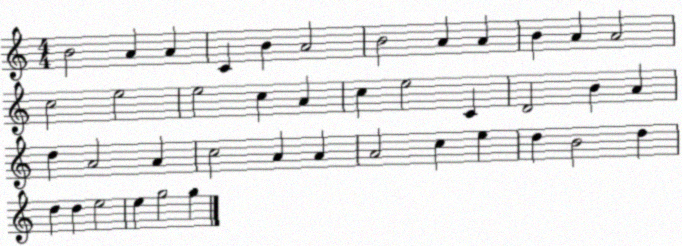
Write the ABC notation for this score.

X:1
T:
M:4/4
L:1/8
K:C
B4 A2 A2 | C2 B2 A4 | B4 A2 A2 | B2 A2 A4 |
c4 e4 | e4 c2 A2 | c2 e4 C2 | D4 B2 A2 |
d2 A4 A2 | c4 A2 A2 | A4 c2 e2 | d2 B4 d2 |
d2 d2 e4 | e2 g4 g2 |]